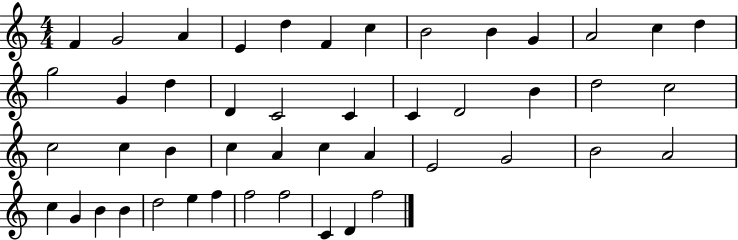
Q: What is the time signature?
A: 4/4